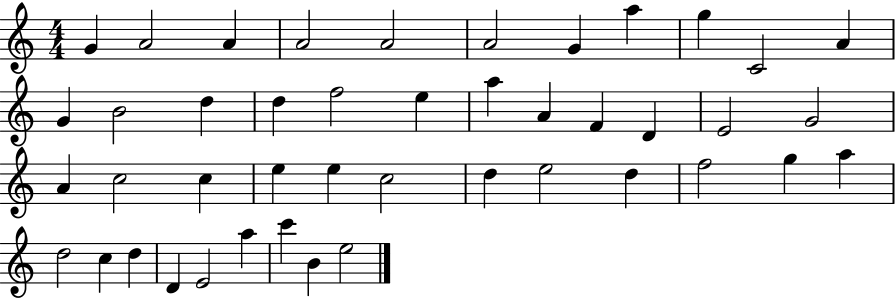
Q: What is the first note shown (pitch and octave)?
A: G4